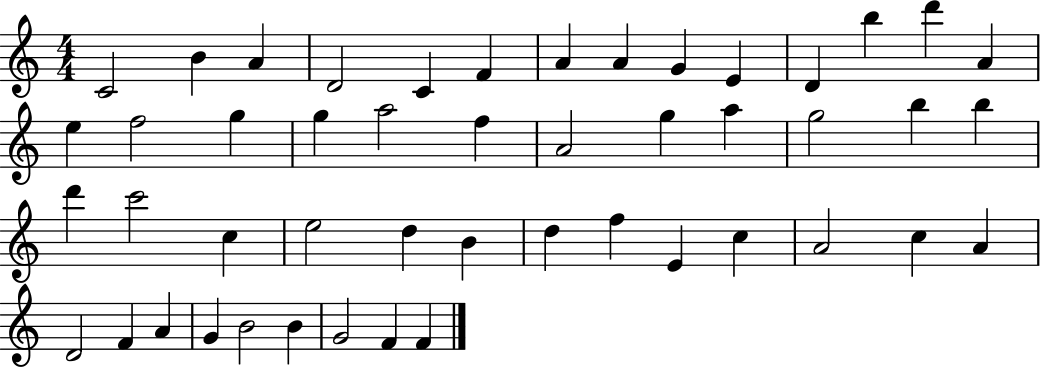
{
  \clef treble
  \numericTimeSignature
  \time 4/4
  \key c \major
  c'2 b'4 a'4 | d'2 c'4 f'4 | a'4 a'4 g'4 e'4 | d'4 b''4 d'''4 a'4 | \break e''4 f''2 g''4 | g''4 a''2 f''4 | a'2 g''4 a''4 | g''2 b''4 b''4 | \break d'''4 c'''2 c''4 | e''2 d''4 b'4 | d''4 f''4 e'4 c''4 | a'2 c''4 a'4 | \break d'2 f'4 a'4 | g'4 b'2 b'4 | g'2 f'4 f'4 | \bar "|."
}